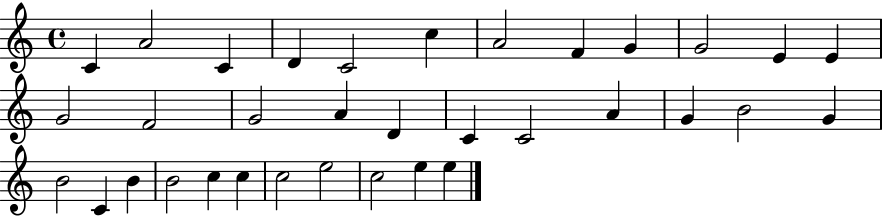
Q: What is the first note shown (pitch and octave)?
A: C4